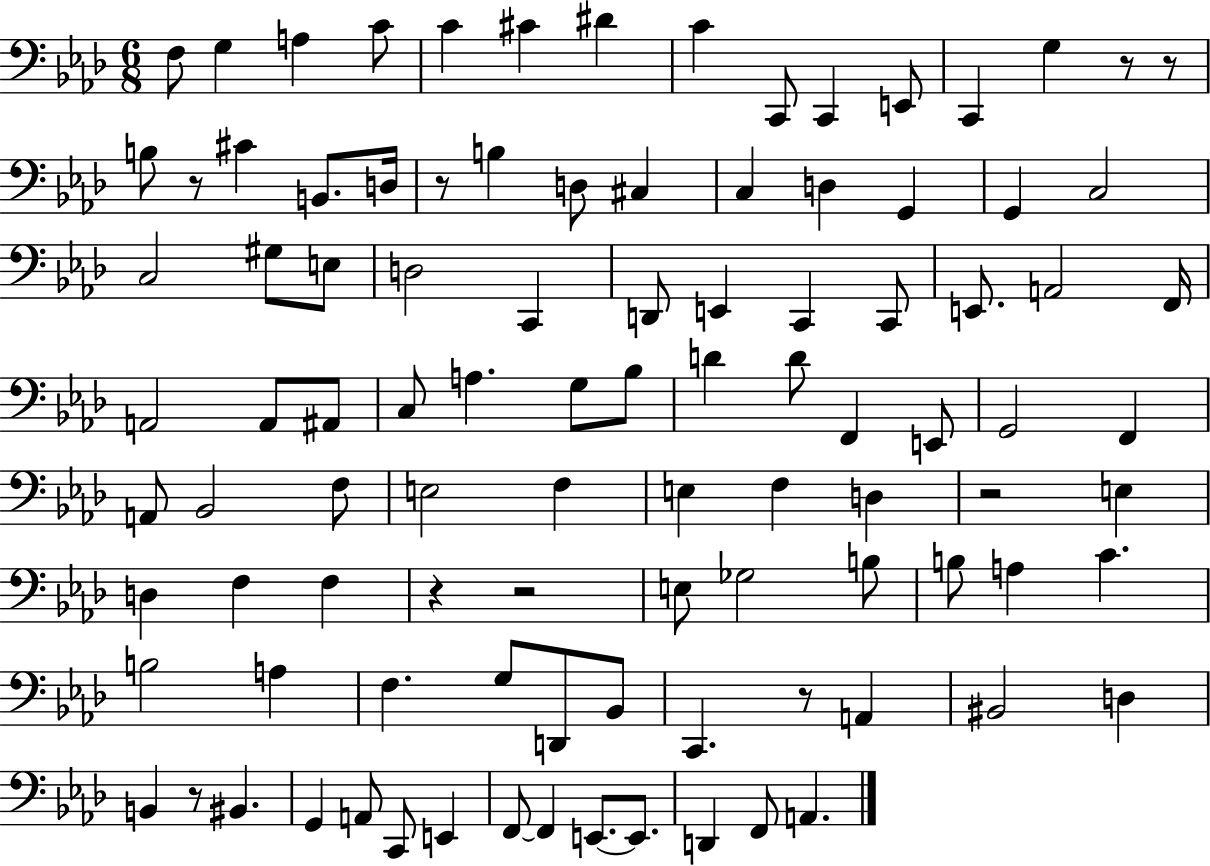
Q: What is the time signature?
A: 6/8